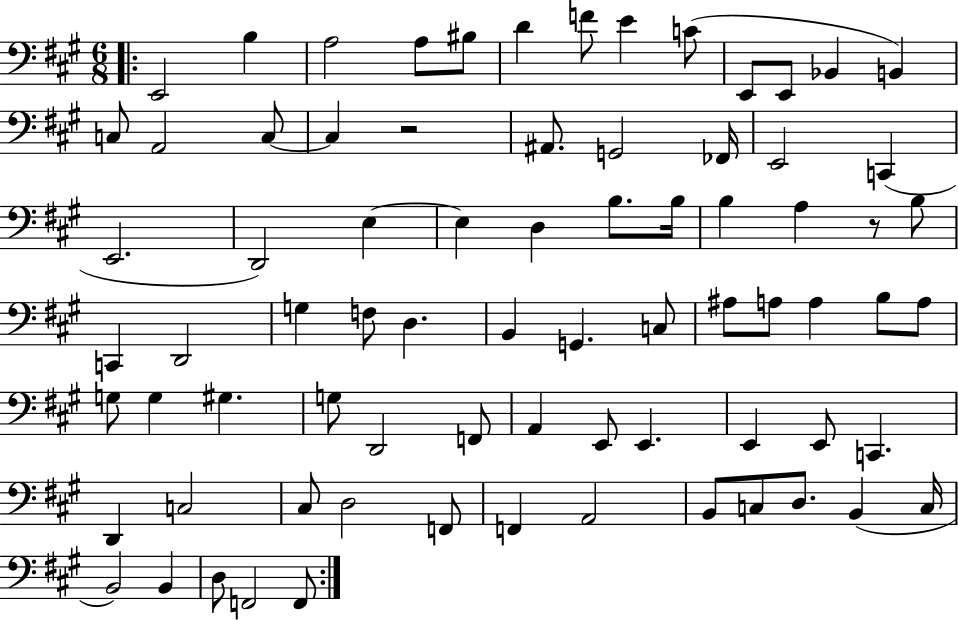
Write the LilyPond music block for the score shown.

{
  \clef bass
  \numericTimeSignature
  \time 6/8
  \key a \major
  \repeat volta 2 { \bar ".|:" e,2 b4 | a2 a8 bis8 | d'4 f'8 e'4 c'8( | e,8 e,8 bes,4 b,4) | \break c8 a,2 c8~ | c4 r2 | ais,8. g,2 fes,16 | e,2 c,4( | \break e,2. | d,2) e4~ | e4 d4 b8. b16 | b4 a4 r8 b8 | \break c,4 d,2 | g4 f8 d4. | b,4 g,4. c8 | ais8 a8 a4 b8 a8 | \break g8 g4 gis4. | g8 d,2 f,8 | a,4 e,8 e,4. | e,4 e,8 c,4. | \break d,4 c2 | cis8 d2 f,8 | f,4 a,2 | b,8 c8 d8. b,4( c16 | \break b,2) b,4 | d8 f,2 f,8 | }
}